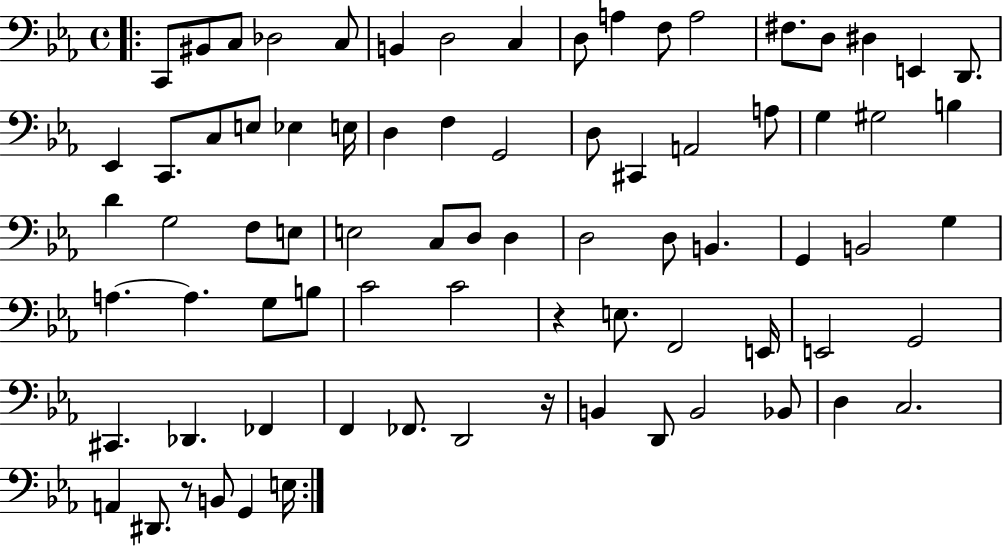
C2/e B#2/e C3/e Db3/h C3/e B2/q D3/h C3/q D3/e A3/q F3/e A3/h F#3/e. D3/e D#3/q E2/q D2/e. Eb2/q C2/e. C3/e E3/e Eb3/q E3/s D3/q F3/q G2/h D3/e C#2/q A2/h A3/e G3/q G#3/h B3/q D4/q G3/h F3/e E3/e E3/h C3/e D3/e D3/q D3/h D3/e B2/q. G2/q B2/h G3/q A3/q. A3/q. G3/e B3/e C4/h C4/h R/q E3/e. F2/h E2/s E2/h G2/h C#2/q. Db2/q. Fb2/q F2/q Fb2/e. D2/h R/s B2/q D2/e B2/h Bb2/e D3/q C3/h. A2/q D#2/e. R/e B2/e G2/q E3/s